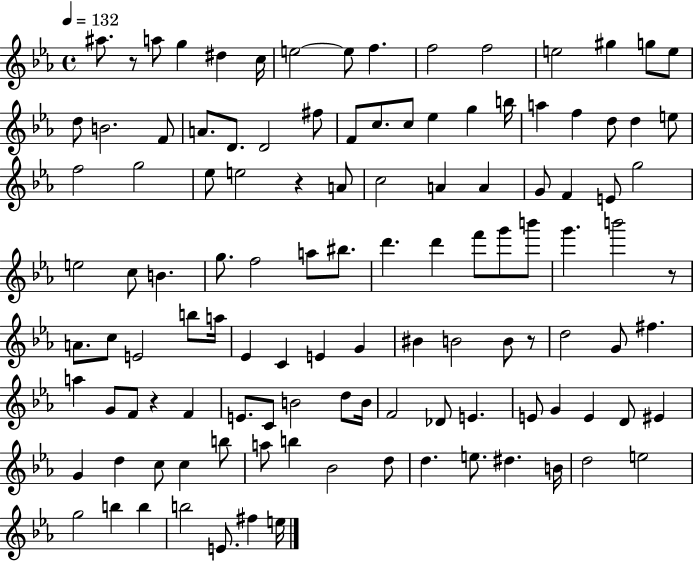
X:1
T:
M:C
L:1/8
Q:1/4=132
K:Eb
^a3/2 z =a g2 ^d2 c/2 | =e4- =e f3 | f4 f4 | =e4 ^g2 =g =e |
d =B6 F | =A3/2 D3/2 D4 ^f | F c3/2 c e2 g2 =b/2 | =a2 f2 d d2 =e |
f4 g4 | e =e4 z2 =A | c4 =A2 =A2 | G F2 =E g4 |
=e4 c =B3 | g3/2 f4 =a ^b3/2 | d'3 d'2 f' g' =b' | g'3 =b'4 z |
=A3/2 c =E4 =b =a/2 | E2 C2 =E2 G2 | ^B2 =B4 =B z | d4 G ^f3 |
=a2 G F z2 F2 | =E3/2 C =B4 d =B/2 | F4 _D =E3 | =E G2 =E2 D ^E2 |
G2 d2 c c2 =b | =a =b2 _B4 d | d3 =e3/2 ^d3 =B/2 | d4 =e4 |
g4 =b2 =b2 | =b4 =E3/2 ^f2 =e/2 |]